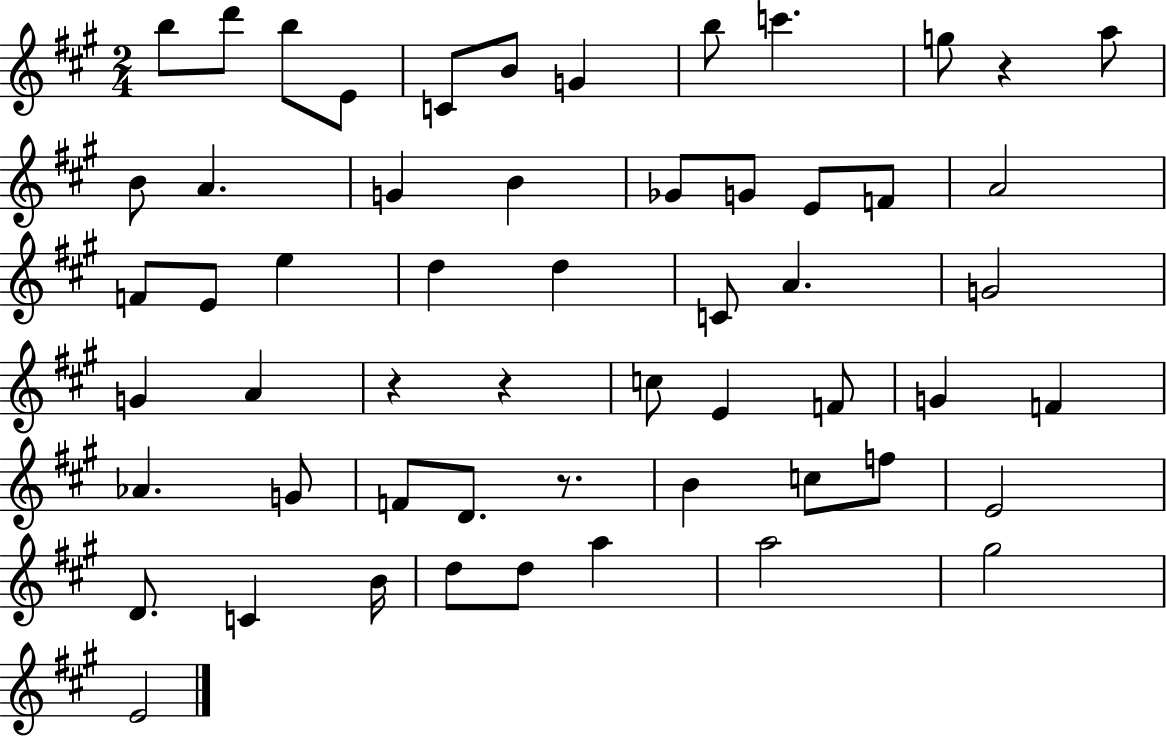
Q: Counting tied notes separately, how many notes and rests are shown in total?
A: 56